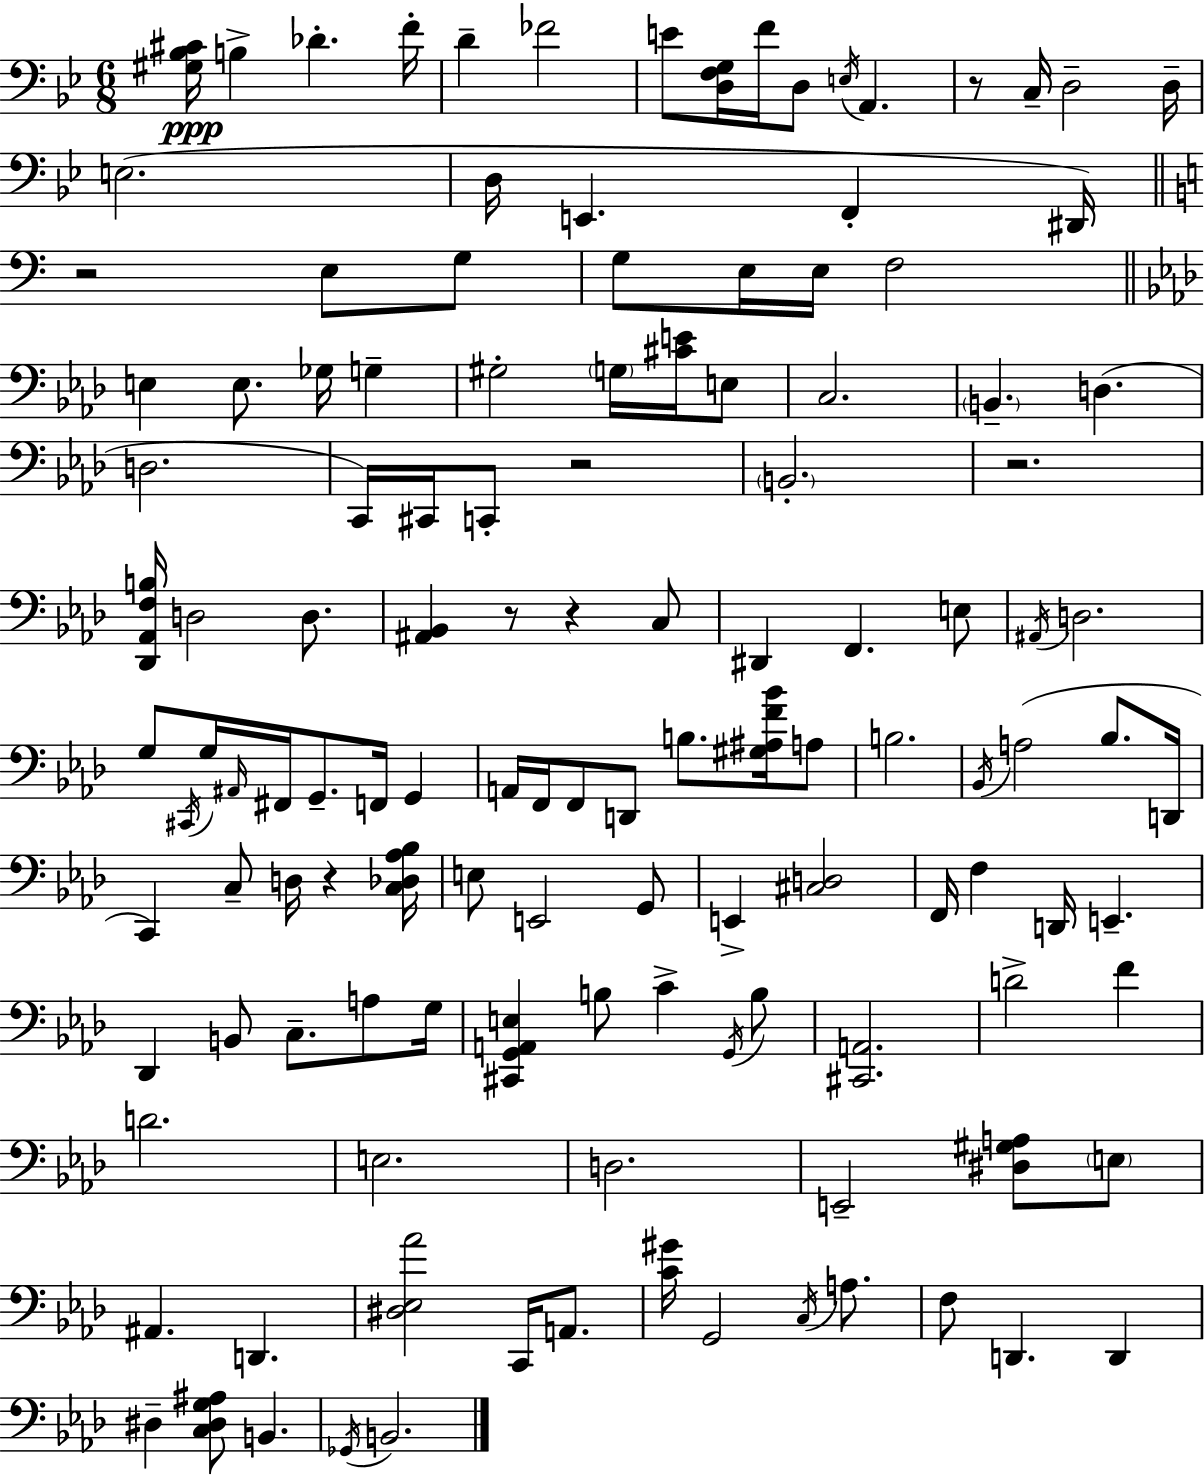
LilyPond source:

{
  \clef bass
  \numericTimeSignature
  \time 6/8
  \key bes \major
  <gis bes cis'>16\ppp b4-> des'4.-. f'16-. | d'4-- fes'2 | e'8 <d f g>16 f'16 d8 \acciaccatura { e16 } a,4. | r8 c16-- d2-- d16-- | \break e2.( | d16 e,4. f,4-. dis,16) | \bar "||" \break \key a \minor r2 e8 g8 | g8 e16 e16 f2 | \bar "||" \break \key f \minor e4 e8. ges16 g4-- | gis2-. \parenthesize g16 <cis' e'>16 e8 | c2. | \parenthesize b,4.-- d4.( | \break d2. | c,16) cis,16 c,8-. r2 | \parenthesize b,2.-. | r2. | \break <des, aes, f b>16 d2 d8. | <ais, bes,>4 r8 r4 c8 | dis,4 f,4. e8 | \acciaccatura { ais,16 } d2. | \break g8 \acciaccatura { cis,16 } g16 \grace { ais,16 } fis,16 g,8.-- f,16 g,4 | a,16 f,16 f,8 d,8 b8. <gis ais f' bes'>16 a8 | b2. | \acciaccatura { bes,16 } a2( bes8. d,16 | \break c,4) c8-- d16 r4 <c des aes bes>16 | e8 e,2 g,8 | e,4-> <cis d>2 | f,16 f4 d,16 e,4.-- | \break des,4 b,8 c8.-- a8 g16 | <cis, g, a, e>4 b8 c'4-> \acciaccatura { g,16 } b8 | <cis, a,>2. | d'2-> f'4 | \break d'2. | e2. | d2. | e,2-- <dis gis a>8 \parenthesize e8 | \break ais,4. d,4. | <dis ees aes'>2 c,16 a,8. | <c' gis'>16 g,2 \acciaccatura { c16 } a8. | f8 d,4. d,4 | \break dis4-- <c dis g ais>8 b,4. | \acciaccatura { ges,16 } b,2. | \bar "|."
}